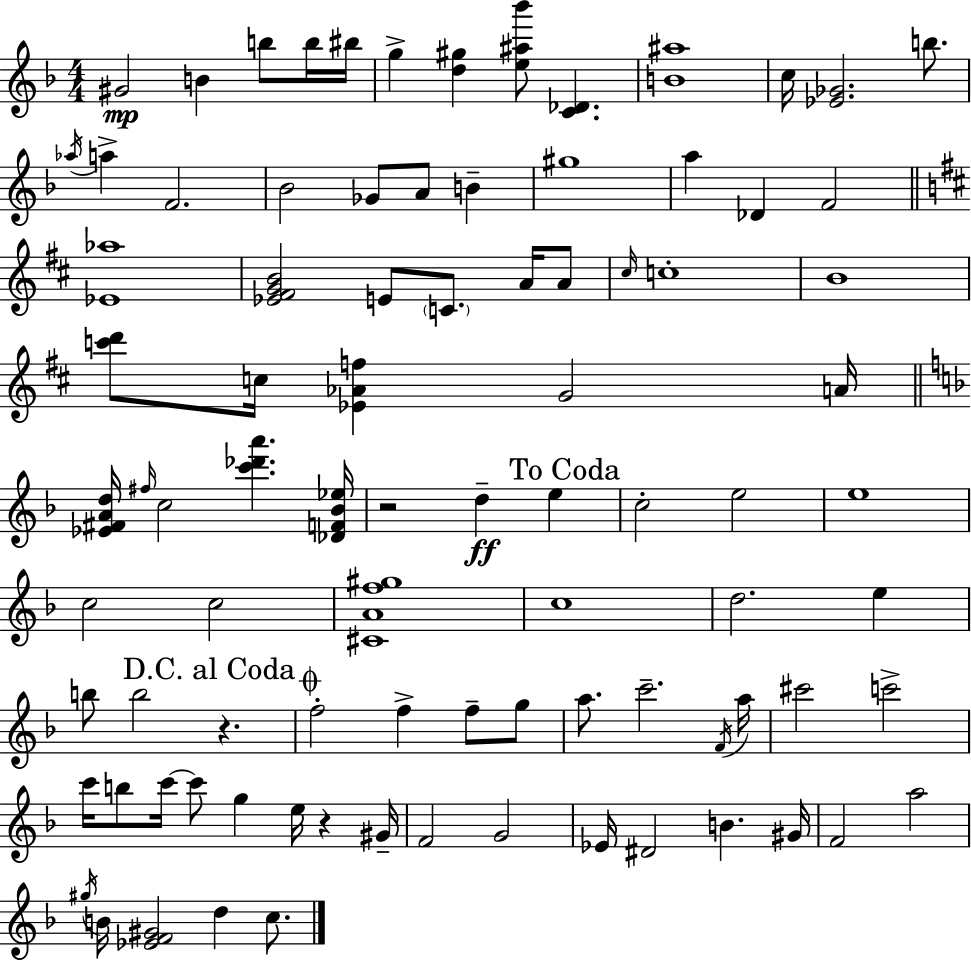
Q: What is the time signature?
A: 4/4